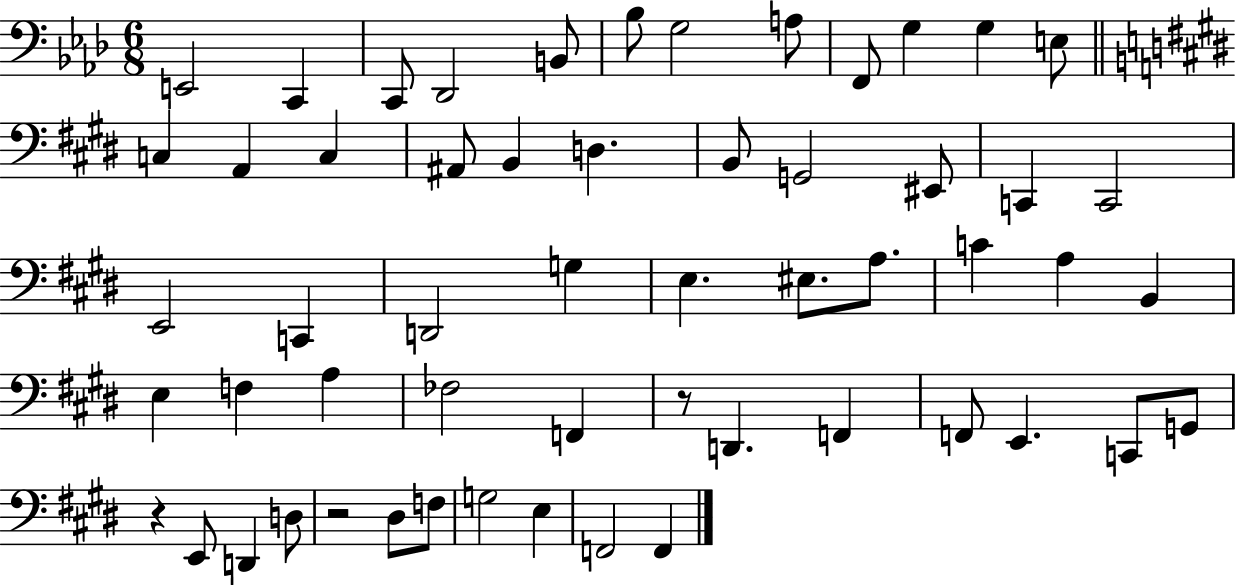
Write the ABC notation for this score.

X:1
T:
M:6/8
L:1/8
K:Ab clef=bass
=E,,4 C,,2 | C,, D,,4 =B,, | B, G,4 =A, | F,, G,2 G,2 =E, ||
K:E clef=bass
=C,2 A,,2 =C,2 | ^A,, B,,2 =D,3 | B,, =G,,4 ^E,, | =C,,2 =C,,4 |
E,,4 =C,,2 | =D,,4 =G,2 | E,3 ^E,3/2 A,3/2 | =C2 A,2 B,,2 |
E,2 =F,2 A,2 | _F,4 =F,,2 | z =D,,3 =F,,2 | =F,, E,,3 =C,, =G,, |
z2 E,, =D,,2 =D, | z4 D, =F, | =G,4 E,2 | =F,,4 =F,,2 |]